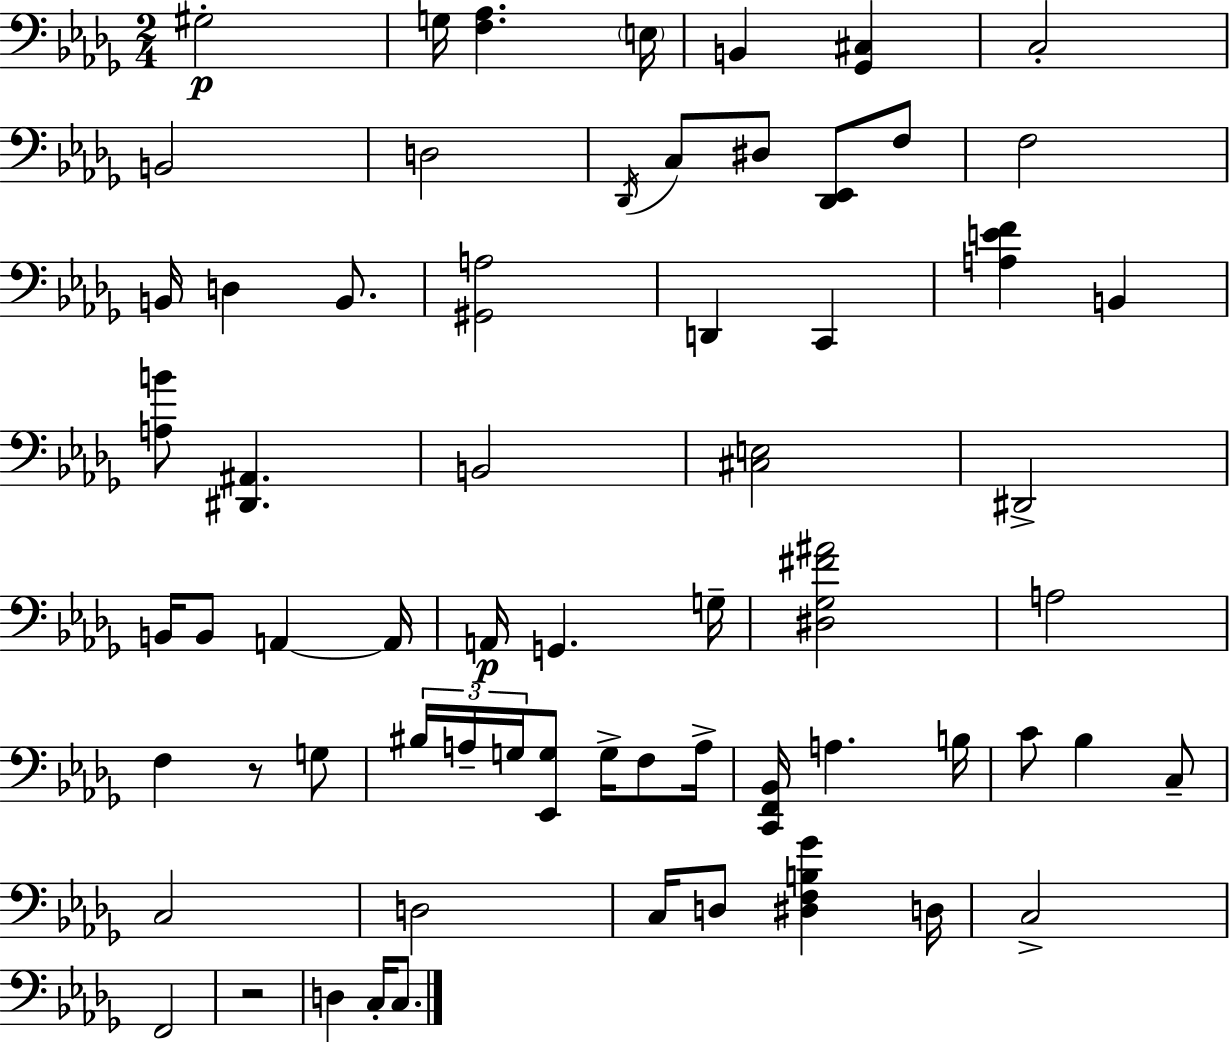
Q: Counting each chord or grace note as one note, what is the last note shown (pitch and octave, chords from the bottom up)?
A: C3